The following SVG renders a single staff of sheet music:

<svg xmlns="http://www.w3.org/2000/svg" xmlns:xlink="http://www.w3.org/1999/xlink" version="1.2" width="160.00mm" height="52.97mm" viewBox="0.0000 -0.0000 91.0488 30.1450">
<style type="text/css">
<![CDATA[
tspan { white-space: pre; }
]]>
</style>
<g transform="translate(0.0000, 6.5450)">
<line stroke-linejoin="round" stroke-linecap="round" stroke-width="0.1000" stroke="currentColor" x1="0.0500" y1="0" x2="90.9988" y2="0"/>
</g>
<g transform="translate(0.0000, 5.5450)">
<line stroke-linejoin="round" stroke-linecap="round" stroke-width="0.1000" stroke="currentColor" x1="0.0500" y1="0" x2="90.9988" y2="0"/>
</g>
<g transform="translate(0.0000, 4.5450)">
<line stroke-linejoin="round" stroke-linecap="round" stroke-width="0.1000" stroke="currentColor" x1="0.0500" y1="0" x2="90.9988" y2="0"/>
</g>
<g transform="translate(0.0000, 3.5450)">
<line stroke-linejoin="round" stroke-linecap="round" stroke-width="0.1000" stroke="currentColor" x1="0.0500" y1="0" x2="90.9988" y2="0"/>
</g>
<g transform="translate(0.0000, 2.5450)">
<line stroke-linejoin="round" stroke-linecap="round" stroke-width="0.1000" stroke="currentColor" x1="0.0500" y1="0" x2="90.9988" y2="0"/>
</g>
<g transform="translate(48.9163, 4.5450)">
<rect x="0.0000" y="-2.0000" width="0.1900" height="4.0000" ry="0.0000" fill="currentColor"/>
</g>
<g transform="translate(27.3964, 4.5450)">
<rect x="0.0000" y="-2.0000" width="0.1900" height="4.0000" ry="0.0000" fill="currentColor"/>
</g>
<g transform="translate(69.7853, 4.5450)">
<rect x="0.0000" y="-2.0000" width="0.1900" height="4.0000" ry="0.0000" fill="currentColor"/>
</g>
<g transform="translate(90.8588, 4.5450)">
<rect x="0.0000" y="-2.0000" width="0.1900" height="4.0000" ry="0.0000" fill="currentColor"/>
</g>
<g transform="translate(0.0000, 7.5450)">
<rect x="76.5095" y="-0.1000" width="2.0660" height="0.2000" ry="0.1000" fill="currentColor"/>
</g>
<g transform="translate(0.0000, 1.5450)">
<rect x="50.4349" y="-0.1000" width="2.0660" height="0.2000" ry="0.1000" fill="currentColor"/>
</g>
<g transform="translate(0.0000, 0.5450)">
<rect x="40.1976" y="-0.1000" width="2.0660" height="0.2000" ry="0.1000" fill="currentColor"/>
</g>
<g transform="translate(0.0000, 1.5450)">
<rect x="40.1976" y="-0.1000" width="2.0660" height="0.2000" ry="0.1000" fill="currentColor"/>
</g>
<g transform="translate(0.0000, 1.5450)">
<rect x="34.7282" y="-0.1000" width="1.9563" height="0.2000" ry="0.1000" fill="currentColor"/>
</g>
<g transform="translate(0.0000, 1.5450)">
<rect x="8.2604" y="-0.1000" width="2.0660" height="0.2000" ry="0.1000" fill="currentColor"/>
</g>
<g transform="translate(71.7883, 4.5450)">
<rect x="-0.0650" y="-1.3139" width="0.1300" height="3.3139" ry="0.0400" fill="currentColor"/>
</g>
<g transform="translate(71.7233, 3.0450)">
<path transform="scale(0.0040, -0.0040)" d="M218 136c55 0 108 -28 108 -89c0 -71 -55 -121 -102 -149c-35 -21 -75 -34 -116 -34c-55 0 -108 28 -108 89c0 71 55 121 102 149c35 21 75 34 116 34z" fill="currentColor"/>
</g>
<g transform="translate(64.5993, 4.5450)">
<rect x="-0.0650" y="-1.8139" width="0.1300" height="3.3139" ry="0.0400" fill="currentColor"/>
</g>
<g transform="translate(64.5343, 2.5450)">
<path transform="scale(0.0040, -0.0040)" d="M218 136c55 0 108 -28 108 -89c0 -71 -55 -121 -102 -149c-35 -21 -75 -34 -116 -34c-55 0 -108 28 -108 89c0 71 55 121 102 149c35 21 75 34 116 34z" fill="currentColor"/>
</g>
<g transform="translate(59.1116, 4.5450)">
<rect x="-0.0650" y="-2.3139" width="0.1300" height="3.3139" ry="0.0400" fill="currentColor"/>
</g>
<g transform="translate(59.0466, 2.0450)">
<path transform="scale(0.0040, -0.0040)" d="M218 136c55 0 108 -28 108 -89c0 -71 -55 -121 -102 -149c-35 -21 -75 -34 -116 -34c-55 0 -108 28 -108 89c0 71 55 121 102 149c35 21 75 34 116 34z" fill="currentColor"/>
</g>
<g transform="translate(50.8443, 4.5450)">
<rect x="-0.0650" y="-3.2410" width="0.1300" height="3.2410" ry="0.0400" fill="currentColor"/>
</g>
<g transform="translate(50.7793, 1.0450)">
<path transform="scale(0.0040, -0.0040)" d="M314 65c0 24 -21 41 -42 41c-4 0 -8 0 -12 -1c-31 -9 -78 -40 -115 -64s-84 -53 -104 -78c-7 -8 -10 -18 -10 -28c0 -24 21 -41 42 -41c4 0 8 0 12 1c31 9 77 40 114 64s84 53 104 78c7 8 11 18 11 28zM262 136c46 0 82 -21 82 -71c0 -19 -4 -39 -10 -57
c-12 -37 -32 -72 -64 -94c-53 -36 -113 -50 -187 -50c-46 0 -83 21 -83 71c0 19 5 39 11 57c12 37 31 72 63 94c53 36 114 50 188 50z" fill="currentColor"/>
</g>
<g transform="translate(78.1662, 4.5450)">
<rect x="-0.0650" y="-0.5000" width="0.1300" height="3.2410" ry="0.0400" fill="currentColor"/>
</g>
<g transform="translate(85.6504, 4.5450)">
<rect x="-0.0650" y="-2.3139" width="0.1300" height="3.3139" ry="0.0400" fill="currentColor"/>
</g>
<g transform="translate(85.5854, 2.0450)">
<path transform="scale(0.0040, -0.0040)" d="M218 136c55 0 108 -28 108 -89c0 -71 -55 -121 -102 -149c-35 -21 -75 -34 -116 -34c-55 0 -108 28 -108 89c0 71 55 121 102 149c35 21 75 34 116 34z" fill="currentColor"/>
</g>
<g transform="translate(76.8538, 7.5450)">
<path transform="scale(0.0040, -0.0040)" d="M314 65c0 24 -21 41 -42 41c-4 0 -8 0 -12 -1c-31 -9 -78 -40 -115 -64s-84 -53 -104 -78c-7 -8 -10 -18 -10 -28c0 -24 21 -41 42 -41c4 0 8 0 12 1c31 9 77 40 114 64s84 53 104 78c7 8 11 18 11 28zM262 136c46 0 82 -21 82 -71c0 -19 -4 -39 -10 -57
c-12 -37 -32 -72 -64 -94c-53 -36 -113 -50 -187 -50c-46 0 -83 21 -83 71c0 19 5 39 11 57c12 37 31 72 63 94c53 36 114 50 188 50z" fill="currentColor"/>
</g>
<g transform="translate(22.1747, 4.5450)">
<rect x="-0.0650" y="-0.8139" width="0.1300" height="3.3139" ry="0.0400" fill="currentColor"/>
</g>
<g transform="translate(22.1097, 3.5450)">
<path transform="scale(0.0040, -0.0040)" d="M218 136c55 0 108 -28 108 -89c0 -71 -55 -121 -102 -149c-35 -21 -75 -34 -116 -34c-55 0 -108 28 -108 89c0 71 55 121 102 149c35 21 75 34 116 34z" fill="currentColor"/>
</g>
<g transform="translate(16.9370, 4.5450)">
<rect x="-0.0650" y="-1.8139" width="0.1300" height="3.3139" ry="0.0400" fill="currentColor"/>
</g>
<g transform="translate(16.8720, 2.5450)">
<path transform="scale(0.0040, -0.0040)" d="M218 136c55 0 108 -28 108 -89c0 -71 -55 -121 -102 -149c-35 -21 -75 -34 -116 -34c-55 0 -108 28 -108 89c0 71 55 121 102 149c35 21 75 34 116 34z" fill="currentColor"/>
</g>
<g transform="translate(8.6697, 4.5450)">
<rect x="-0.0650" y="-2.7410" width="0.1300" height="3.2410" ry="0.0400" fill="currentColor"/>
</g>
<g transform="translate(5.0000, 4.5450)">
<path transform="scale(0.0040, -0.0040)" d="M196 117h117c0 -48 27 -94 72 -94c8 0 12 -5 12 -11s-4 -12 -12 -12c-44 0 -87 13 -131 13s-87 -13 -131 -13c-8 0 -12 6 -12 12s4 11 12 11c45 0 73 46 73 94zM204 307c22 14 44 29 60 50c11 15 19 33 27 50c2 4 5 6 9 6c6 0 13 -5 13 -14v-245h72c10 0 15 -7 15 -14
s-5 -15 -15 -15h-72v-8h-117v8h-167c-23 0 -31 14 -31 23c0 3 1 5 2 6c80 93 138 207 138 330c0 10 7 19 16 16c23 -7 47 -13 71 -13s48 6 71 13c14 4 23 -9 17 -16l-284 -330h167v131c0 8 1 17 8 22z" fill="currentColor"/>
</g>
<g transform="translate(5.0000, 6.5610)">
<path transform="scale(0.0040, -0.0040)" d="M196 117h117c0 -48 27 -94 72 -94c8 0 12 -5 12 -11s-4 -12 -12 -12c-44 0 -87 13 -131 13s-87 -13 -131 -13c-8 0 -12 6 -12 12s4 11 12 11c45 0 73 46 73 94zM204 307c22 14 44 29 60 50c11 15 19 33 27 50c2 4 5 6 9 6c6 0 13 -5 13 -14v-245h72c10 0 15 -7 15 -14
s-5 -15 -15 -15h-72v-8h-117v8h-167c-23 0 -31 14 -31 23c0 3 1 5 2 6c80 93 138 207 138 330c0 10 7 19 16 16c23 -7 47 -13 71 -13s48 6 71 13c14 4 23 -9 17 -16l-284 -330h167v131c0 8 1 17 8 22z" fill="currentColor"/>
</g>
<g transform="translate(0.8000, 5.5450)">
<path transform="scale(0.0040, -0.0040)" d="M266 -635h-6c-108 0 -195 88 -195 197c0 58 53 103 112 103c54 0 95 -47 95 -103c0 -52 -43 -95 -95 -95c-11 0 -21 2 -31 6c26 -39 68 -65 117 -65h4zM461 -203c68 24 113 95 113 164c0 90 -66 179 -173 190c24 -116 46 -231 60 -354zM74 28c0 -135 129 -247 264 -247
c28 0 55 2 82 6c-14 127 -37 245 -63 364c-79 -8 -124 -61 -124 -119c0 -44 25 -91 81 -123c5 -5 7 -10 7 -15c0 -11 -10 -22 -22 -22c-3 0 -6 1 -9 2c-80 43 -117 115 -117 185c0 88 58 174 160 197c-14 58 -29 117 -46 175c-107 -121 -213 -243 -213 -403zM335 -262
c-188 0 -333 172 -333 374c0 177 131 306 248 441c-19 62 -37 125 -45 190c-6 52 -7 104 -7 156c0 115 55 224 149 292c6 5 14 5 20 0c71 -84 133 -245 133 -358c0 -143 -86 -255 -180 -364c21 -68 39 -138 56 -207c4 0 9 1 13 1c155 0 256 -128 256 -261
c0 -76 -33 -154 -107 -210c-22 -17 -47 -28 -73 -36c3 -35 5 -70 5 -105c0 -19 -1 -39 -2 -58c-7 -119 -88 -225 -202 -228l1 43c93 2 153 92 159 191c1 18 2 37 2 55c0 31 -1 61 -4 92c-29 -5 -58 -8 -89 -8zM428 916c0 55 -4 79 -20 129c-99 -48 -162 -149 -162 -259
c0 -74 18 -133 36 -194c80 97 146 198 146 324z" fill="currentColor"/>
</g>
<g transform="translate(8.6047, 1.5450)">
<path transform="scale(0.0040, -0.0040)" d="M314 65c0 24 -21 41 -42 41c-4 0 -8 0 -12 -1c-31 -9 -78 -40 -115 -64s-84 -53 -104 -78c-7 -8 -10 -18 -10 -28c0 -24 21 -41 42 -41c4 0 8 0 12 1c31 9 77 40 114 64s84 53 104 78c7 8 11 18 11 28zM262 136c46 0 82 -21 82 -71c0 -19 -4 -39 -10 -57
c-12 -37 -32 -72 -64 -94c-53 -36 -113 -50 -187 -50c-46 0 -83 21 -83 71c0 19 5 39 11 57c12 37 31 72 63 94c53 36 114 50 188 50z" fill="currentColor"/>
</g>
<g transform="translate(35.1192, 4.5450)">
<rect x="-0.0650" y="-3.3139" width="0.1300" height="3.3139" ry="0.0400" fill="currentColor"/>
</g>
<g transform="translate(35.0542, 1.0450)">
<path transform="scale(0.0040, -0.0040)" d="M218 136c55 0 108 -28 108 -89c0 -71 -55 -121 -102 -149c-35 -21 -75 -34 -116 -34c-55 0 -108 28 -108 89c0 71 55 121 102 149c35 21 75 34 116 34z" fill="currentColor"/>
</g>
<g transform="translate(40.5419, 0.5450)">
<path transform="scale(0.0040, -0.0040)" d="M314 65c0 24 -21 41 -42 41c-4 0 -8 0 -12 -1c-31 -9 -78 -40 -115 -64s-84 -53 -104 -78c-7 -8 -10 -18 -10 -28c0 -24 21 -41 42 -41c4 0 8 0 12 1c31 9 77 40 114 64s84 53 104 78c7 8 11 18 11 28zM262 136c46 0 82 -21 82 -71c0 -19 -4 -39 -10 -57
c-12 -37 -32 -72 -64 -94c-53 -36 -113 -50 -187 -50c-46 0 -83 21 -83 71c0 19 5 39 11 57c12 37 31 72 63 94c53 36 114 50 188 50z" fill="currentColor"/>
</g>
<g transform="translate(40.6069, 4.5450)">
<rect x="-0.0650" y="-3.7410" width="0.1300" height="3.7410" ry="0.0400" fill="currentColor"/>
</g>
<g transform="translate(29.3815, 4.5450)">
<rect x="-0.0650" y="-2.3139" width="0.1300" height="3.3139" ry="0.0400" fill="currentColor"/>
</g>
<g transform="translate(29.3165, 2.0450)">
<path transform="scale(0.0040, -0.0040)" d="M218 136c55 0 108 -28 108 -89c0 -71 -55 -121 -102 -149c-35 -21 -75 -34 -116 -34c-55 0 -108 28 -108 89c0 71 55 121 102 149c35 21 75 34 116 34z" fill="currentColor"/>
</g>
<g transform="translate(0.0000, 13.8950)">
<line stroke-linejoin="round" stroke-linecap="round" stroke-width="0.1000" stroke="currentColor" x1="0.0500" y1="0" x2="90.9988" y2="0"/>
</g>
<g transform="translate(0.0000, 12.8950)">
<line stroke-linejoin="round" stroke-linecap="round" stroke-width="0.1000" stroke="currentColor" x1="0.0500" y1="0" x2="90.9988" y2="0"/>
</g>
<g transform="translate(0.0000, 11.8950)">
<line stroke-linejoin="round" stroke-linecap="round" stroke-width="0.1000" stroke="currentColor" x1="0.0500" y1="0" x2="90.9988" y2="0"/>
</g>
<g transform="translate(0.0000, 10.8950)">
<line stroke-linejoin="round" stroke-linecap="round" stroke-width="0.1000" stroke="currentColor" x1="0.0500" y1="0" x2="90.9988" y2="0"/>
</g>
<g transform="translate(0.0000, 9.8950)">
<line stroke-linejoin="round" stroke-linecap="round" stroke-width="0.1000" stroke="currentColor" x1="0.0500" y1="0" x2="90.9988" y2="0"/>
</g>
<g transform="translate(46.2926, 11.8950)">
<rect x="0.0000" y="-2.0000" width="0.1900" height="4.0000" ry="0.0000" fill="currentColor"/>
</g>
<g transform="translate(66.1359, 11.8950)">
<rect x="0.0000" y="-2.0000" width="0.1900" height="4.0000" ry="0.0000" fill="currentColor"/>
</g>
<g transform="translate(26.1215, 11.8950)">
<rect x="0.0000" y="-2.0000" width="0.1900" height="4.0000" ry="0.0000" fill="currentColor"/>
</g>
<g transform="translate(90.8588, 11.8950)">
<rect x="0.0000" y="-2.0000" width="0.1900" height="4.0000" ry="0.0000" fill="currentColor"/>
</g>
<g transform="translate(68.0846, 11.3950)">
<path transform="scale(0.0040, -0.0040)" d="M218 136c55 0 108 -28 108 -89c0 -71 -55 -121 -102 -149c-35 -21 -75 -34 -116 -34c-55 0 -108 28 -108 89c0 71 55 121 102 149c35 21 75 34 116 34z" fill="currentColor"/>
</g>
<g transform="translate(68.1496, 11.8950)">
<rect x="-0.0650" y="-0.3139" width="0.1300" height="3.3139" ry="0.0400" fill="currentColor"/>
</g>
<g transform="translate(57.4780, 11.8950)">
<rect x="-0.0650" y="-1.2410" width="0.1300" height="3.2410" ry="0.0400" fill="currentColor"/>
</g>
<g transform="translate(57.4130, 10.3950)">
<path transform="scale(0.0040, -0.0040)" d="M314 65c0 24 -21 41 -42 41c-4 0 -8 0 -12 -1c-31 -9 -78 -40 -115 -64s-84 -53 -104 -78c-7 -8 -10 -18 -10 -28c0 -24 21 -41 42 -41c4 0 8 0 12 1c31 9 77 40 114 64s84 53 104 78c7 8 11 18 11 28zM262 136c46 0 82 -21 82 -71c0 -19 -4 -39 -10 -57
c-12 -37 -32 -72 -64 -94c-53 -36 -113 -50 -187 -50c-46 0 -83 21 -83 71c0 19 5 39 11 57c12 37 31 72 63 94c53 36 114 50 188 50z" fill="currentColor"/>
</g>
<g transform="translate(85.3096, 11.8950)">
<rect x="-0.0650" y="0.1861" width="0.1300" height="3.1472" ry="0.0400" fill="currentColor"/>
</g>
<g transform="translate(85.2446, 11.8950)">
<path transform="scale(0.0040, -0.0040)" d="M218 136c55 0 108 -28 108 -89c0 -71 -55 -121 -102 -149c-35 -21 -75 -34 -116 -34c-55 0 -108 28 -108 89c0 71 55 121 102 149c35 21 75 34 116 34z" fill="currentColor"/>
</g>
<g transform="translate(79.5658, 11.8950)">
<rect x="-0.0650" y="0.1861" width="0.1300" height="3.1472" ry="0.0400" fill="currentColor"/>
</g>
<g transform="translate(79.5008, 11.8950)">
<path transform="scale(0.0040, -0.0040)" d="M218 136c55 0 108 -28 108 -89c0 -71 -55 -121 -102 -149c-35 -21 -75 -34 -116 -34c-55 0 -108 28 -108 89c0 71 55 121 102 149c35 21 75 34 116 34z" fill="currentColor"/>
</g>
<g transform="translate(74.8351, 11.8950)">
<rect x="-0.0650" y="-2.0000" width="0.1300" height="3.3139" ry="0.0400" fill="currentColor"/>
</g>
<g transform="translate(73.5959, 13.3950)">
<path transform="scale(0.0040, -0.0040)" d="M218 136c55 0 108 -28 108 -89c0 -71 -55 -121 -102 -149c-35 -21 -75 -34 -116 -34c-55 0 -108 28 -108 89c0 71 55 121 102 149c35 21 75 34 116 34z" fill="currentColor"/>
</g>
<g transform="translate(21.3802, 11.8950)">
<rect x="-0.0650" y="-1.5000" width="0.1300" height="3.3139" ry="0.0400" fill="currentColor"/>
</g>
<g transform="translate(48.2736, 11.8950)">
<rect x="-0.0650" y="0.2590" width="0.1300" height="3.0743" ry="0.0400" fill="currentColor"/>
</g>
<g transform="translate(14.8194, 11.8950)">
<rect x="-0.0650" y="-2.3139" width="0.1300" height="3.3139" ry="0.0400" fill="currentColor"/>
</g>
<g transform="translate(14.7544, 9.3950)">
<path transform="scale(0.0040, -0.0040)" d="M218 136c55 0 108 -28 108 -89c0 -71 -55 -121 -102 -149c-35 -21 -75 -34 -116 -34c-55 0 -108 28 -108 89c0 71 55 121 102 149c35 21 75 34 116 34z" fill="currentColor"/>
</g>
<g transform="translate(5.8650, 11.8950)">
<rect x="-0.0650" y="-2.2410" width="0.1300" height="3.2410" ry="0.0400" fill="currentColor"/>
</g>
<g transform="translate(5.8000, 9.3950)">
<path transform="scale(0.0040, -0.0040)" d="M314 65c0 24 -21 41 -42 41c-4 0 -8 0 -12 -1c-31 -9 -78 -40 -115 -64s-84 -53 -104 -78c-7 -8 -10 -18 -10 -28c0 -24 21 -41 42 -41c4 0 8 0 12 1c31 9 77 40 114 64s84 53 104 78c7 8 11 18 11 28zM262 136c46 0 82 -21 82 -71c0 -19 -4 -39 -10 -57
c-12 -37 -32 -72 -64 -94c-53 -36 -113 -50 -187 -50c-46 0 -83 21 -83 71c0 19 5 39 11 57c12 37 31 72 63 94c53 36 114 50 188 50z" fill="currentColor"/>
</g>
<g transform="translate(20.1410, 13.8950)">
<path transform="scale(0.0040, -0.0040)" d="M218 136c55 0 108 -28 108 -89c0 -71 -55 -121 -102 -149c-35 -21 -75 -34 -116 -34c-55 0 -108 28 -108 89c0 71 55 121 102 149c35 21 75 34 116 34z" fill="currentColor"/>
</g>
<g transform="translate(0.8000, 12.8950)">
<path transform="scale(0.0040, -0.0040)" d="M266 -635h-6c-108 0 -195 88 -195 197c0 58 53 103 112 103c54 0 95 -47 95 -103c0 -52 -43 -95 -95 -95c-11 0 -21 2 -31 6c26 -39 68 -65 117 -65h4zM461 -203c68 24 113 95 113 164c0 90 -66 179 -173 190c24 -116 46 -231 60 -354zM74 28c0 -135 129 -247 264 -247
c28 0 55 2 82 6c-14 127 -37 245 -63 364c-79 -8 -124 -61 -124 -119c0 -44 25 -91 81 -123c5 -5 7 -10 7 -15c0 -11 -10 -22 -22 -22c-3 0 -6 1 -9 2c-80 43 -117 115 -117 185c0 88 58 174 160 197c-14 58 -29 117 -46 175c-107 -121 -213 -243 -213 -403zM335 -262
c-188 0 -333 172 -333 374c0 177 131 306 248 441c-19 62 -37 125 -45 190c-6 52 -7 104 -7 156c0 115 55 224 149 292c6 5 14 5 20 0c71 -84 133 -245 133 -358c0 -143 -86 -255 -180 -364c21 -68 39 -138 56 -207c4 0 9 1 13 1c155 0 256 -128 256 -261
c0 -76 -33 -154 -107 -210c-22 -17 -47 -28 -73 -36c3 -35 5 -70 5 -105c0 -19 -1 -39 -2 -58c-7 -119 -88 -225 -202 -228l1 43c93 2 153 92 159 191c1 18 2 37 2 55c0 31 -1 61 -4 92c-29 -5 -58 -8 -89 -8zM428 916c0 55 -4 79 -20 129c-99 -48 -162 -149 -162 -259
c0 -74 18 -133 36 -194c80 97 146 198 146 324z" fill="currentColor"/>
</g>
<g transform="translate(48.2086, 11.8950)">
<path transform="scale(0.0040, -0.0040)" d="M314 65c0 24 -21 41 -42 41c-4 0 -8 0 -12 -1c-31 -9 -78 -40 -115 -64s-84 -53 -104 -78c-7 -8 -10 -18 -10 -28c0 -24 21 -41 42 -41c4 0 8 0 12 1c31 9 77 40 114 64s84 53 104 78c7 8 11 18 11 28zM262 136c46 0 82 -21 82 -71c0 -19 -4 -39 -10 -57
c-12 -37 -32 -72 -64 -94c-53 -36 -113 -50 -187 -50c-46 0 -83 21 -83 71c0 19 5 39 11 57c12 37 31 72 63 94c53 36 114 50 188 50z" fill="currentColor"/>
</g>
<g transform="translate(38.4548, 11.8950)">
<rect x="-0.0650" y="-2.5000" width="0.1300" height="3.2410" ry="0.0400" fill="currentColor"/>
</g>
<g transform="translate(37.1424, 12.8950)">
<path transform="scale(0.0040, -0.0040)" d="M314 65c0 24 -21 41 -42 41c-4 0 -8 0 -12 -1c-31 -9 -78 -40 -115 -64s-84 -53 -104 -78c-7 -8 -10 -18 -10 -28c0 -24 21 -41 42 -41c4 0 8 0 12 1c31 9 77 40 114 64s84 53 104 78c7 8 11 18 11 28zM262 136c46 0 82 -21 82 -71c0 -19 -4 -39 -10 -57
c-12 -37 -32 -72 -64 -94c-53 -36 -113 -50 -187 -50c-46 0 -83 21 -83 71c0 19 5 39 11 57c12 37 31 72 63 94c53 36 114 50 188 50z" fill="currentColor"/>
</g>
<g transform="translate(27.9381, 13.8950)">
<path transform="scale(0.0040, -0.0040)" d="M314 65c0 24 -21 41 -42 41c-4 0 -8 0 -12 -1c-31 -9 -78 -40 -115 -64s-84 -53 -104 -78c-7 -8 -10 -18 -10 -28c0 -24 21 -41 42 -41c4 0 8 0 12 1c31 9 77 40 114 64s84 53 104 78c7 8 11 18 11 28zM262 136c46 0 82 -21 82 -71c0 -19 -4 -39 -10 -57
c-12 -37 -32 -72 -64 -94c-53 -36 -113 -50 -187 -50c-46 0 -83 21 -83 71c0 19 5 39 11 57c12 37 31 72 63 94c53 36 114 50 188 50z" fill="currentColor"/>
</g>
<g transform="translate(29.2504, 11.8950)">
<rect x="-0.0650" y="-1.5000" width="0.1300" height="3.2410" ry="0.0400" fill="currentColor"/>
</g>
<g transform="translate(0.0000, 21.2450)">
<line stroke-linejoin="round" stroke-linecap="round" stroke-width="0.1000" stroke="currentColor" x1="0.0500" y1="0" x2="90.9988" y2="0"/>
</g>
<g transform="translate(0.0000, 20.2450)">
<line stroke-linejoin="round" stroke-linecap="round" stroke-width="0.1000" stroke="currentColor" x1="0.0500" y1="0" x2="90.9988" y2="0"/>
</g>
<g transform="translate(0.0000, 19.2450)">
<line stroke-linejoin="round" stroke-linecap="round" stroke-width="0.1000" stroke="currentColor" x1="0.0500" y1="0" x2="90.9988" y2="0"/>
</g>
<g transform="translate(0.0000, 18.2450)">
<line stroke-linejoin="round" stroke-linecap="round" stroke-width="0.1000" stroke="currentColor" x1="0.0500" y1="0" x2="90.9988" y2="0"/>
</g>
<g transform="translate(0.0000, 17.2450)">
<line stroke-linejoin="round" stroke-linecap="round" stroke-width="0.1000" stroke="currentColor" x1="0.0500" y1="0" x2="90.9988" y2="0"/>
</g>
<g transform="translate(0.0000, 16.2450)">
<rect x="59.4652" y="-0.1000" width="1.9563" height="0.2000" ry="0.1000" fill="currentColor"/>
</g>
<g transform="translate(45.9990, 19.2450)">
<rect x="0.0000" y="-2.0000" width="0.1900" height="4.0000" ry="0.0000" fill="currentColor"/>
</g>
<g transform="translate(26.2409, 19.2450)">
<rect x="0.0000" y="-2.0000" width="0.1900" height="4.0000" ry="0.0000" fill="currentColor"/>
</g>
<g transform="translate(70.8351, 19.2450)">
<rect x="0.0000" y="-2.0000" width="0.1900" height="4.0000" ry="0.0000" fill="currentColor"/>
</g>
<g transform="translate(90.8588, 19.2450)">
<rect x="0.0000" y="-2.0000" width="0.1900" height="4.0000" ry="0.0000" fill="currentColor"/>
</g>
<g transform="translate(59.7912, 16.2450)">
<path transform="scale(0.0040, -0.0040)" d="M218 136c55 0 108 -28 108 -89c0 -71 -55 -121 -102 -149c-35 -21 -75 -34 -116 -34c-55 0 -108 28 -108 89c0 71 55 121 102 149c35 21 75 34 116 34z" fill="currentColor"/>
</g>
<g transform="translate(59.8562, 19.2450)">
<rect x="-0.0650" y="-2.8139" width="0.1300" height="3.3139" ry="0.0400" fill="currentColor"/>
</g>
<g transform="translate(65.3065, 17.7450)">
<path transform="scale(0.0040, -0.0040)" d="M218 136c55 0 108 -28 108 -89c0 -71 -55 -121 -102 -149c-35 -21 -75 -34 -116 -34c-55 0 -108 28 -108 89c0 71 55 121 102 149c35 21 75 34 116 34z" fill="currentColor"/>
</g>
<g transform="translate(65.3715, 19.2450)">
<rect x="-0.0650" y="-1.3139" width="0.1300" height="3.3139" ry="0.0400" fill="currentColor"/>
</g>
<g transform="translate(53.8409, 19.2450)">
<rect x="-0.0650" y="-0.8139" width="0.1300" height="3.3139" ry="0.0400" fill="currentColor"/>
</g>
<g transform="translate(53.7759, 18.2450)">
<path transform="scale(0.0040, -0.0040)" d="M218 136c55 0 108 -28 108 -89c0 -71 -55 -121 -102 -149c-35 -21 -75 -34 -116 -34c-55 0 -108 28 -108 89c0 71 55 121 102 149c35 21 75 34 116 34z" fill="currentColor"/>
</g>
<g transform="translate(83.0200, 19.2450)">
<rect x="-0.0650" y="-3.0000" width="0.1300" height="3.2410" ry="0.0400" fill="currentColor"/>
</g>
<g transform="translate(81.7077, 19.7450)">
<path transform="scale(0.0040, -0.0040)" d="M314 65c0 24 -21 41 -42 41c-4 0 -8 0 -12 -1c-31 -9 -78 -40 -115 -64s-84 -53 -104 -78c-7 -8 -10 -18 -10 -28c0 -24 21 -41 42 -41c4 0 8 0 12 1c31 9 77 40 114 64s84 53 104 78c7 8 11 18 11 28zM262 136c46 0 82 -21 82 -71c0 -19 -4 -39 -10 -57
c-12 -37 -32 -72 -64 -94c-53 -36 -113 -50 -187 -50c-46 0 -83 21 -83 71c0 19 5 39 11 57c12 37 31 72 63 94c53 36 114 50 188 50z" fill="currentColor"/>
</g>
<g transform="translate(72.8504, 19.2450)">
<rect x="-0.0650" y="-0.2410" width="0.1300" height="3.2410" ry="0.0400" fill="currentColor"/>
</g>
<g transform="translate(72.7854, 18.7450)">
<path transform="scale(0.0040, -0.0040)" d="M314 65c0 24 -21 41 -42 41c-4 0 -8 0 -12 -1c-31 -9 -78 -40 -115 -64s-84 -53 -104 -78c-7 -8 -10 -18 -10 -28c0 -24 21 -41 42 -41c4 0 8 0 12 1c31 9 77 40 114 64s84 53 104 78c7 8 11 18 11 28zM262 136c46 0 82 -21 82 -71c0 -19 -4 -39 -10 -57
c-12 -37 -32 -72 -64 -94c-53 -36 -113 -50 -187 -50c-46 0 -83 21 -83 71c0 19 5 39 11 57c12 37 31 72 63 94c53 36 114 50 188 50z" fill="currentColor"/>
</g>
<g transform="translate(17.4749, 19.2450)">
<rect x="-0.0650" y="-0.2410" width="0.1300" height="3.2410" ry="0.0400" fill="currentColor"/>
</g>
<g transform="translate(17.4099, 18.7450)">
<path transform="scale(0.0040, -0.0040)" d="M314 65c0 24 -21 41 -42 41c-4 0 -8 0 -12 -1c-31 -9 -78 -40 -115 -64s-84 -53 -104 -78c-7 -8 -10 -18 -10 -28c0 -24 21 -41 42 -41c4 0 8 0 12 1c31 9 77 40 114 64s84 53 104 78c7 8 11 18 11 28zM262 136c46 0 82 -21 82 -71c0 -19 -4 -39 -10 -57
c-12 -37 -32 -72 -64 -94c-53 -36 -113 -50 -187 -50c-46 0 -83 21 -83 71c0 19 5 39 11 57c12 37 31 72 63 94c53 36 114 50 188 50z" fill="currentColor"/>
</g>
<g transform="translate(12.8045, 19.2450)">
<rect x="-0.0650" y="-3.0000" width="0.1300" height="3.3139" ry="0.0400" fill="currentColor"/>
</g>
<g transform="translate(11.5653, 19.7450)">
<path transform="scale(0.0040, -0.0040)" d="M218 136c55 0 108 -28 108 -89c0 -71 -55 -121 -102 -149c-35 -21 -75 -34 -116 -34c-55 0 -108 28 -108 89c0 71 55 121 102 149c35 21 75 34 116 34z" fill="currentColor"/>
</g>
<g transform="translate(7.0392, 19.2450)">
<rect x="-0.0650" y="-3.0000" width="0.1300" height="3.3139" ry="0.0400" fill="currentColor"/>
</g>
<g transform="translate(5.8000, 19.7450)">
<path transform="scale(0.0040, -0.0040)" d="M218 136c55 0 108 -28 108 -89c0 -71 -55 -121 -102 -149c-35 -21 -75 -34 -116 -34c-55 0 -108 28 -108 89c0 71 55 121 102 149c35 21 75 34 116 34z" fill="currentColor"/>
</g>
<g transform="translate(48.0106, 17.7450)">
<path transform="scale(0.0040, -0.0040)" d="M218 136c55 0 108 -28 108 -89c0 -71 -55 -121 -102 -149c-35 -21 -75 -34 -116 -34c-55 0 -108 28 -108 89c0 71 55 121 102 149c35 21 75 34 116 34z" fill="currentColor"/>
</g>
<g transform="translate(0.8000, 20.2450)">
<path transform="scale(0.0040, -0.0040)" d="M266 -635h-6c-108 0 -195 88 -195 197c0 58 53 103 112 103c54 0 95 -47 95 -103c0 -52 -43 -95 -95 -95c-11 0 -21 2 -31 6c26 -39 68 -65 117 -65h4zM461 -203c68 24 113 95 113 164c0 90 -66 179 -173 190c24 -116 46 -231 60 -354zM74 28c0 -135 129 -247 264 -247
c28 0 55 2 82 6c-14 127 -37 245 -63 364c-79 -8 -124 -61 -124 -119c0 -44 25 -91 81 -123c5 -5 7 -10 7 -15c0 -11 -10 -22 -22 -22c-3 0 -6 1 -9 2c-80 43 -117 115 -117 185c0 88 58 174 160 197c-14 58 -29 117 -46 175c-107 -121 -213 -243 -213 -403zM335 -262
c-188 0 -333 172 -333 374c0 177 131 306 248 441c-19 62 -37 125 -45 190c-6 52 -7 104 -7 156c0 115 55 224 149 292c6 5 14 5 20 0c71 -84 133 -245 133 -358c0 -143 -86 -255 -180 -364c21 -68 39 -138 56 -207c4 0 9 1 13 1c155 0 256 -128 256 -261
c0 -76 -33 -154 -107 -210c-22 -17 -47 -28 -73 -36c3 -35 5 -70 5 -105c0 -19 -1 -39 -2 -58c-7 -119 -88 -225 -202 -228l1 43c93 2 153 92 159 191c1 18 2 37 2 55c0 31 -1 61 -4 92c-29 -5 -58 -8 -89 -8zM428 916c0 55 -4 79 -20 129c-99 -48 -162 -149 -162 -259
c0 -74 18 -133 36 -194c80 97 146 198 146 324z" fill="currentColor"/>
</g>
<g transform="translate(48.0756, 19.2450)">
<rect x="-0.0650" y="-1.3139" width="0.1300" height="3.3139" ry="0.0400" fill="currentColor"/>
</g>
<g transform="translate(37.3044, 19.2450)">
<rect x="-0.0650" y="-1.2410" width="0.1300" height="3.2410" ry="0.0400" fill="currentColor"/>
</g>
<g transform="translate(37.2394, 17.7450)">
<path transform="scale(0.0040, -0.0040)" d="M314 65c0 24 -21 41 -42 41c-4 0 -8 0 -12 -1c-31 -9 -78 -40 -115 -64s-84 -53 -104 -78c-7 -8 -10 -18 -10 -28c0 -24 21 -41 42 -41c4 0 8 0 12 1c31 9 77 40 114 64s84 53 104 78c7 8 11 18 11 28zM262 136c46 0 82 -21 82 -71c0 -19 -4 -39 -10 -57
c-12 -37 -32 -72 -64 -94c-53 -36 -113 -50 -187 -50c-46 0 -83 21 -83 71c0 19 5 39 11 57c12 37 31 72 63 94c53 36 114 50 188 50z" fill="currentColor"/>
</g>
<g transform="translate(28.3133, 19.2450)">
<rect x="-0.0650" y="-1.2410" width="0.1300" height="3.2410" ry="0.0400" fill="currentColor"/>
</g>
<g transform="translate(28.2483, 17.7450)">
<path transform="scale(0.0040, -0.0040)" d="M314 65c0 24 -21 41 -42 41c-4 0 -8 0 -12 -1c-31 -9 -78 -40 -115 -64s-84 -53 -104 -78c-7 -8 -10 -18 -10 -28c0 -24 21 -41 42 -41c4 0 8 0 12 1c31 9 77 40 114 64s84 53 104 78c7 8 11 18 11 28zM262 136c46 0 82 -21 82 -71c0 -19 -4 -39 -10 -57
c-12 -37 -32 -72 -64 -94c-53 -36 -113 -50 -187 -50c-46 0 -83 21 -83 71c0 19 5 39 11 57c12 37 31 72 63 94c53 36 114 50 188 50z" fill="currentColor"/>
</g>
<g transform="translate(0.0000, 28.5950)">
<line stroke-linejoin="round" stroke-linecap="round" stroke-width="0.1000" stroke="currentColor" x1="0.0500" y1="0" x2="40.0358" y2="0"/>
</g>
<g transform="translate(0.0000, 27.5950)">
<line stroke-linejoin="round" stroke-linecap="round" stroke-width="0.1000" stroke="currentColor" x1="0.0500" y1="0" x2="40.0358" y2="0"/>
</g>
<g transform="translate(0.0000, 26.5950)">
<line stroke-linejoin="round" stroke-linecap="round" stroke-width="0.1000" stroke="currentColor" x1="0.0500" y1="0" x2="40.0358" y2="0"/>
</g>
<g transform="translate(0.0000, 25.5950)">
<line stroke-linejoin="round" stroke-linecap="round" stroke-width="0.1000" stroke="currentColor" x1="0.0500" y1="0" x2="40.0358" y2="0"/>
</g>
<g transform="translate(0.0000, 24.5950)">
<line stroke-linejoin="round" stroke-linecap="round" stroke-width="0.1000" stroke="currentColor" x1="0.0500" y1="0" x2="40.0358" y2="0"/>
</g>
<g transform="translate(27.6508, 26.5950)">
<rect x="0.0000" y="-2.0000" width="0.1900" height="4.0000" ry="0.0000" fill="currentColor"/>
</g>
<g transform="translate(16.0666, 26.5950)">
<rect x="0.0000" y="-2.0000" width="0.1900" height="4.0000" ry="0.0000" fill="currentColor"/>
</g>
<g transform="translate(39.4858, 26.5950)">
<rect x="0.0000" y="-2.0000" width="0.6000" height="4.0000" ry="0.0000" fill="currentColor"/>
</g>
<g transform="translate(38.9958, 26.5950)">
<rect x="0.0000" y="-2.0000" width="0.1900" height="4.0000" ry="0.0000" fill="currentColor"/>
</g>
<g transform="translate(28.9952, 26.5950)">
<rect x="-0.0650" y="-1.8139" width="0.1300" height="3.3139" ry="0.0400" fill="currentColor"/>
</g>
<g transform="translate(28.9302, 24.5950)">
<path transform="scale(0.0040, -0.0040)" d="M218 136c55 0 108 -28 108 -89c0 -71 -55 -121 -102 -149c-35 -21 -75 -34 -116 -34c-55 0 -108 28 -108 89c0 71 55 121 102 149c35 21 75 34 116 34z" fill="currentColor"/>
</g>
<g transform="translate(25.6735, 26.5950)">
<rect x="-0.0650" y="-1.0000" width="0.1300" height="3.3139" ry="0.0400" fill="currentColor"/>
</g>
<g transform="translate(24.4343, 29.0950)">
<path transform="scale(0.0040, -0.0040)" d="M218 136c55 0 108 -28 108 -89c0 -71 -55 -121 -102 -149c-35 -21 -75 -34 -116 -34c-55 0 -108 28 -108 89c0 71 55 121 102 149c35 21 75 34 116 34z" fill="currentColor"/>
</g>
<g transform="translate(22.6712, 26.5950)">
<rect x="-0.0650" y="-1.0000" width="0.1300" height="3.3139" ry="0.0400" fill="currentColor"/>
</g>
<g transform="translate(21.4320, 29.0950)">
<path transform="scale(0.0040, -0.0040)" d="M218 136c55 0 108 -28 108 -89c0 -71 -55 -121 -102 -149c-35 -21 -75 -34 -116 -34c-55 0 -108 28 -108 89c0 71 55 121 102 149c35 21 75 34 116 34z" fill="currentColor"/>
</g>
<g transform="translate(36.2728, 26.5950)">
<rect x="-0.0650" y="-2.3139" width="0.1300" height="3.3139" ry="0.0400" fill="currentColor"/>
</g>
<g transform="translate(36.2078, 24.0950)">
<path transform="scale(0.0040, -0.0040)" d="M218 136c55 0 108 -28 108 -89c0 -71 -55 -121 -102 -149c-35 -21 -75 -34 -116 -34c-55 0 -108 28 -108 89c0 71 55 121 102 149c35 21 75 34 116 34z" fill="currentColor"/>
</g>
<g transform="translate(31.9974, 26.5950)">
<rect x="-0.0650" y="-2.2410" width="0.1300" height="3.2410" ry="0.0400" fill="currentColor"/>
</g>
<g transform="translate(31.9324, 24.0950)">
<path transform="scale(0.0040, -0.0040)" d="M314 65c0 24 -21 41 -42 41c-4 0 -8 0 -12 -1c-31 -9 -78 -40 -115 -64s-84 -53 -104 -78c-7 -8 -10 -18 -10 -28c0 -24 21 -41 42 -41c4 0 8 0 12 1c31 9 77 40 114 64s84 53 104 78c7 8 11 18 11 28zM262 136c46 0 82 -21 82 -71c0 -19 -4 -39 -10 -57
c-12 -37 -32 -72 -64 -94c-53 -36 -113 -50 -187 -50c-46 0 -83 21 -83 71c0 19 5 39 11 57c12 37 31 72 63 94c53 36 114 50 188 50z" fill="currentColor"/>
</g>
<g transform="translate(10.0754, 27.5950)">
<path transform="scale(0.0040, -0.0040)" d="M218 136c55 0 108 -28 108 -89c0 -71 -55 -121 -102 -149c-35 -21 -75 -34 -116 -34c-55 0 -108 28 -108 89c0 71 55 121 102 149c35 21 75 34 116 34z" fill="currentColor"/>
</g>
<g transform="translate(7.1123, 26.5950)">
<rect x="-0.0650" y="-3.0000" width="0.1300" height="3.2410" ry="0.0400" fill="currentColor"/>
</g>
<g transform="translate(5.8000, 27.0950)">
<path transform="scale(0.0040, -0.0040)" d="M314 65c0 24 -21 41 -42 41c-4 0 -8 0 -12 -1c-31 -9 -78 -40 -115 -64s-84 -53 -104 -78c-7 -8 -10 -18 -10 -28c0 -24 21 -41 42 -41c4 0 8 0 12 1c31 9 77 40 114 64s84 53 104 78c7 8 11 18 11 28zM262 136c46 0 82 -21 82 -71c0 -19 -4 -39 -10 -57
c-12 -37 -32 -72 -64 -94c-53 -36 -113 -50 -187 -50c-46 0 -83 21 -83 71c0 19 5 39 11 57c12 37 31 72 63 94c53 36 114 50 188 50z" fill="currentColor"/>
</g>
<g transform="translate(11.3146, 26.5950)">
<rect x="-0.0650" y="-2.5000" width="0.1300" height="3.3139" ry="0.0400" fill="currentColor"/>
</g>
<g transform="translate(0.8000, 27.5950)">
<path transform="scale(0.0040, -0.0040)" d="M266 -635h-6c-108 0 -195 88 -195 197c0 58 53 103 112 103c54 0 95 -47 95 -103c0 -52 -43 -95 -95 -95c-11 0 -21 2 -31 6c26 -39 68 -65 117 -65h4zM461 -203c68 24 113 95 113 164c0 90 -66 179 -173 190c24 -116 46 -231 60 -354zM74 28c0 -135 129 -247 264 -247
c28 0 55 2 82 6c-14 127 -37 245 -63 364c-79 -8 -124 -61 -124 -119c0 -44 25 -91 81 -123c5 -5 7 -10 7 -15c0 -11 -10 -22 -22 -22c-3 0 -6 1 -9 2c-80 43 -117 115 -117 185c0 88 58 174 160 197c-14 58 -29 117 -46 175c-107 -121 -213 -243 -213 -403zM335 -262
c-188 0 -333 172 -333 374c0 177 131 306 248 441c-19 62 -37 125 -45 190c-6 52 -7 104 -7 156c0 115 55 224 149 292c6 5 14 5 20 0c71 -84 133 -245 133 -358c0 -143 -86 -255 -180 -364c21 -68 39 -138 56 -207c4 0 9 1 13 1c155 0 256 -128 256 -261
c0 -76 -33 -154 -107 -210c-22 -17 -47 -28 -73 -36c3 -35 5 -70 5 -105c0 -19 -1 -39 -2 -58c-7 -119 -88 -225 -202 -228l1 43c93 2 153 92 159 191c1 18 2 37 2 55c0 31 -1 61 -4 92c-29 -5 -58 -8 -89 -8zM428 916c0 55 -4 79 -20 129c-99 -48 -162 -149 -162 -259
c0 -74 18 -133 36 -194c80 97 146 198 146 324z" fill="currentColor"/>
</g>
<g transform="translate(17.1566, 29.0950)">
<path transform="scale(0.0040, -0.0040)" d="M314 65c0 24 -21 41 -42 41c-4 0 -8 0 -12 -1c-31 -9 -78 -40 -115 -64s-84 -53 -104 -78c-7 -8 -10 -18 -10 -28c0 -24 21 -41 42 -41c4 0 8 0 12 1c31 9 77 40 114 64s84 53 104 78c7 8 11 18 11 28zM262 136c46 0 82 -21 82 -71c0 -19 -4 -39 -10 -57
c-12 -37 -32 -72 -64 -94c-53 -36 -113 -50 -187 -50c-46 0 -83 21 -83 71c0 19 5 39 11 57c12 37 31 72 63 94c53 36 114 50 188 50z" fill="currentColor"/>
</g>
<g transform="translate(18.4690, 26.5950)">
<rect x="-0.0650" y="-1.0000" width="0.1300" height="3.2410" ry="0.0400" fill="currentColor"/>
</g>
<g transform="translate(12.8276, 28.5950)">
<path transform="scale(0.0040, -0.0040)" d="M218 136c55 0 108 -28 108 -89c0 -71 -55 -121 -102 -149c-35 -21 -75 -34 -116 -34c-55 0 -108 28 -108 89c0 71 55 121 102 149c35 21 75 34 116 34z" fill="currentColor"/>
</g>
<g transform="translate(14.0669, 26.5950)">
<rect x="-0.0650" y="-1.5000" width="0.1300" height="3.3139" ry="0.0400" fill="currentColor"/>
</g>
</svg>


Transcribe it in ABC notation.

X:1
T:
M:4/4
L:1/8
K:C
a4 f2 d2 | g2 b2 c'4 | b4 g2 f2 | e2 C4 g2 |
g4 g2 E2 | E4 G4 | B4 e4 | c2 F2 B2 B2 |
A2 A2 c4 | e4 e4 | e2 d2 a2 e2 | c4 A4 |
A4 G2 E2 | D4 D2 D2 | f2 g4 g2 |]